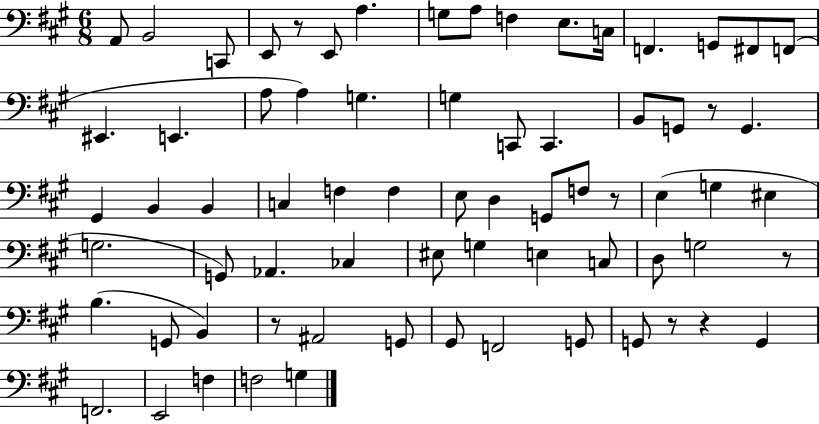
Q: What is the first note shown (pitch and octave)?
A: A2